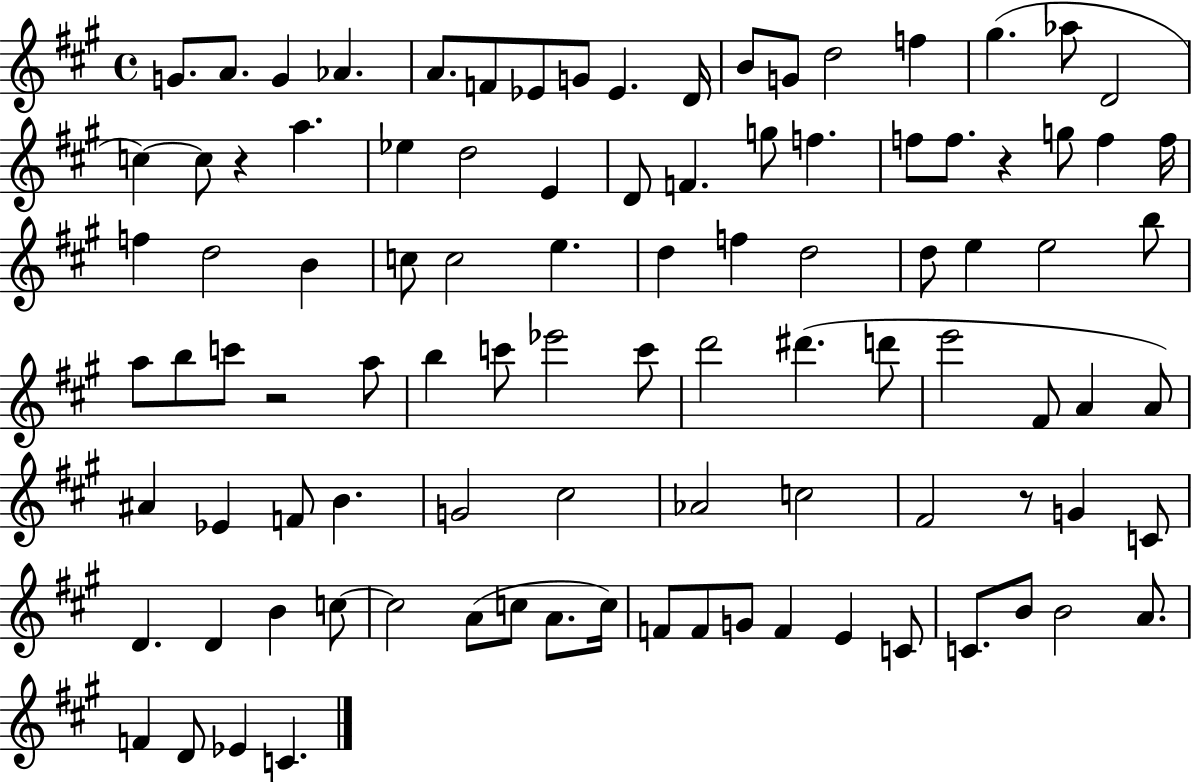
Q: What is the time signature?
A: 4/4